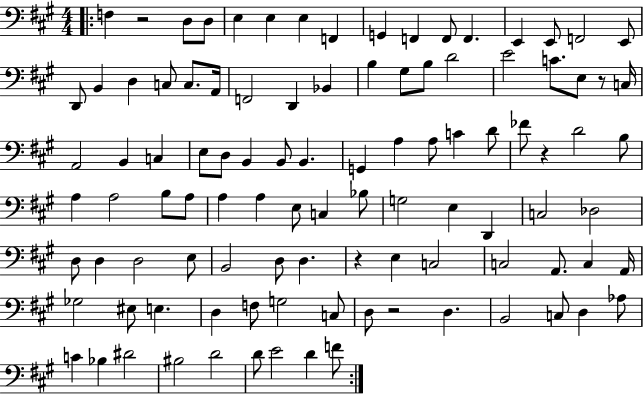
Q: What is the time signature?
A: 4/4